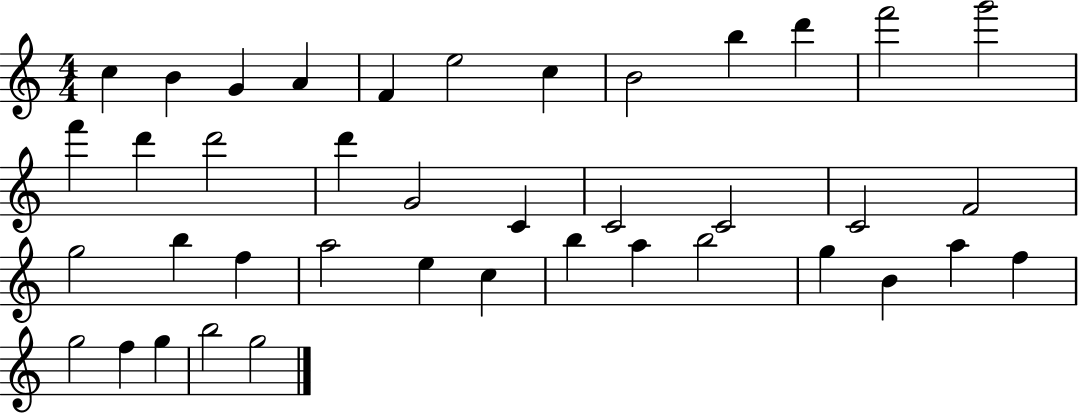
{
  \clef treble
  \numericTimeSignature
  \time 4/4
  \key c \major
  c''4 b'4 g'4 a'4 | f'4 e''2 c''4 | b'2 b''4 d'''4 | f'''2 g'''2 | \break f'''4 d'''4 d'''2 | d'''4 g'2 c'4 | c'2 c'2 | c'2 f'2 | \break g''2 b''4 f''4 | a''2 e''4 c''4 | b''4 a''4 b''2 | g''4 b'4 a''4 f''4 | \break g''2 f''4 g''4 | b''2 g''2 | \bar "|."
}